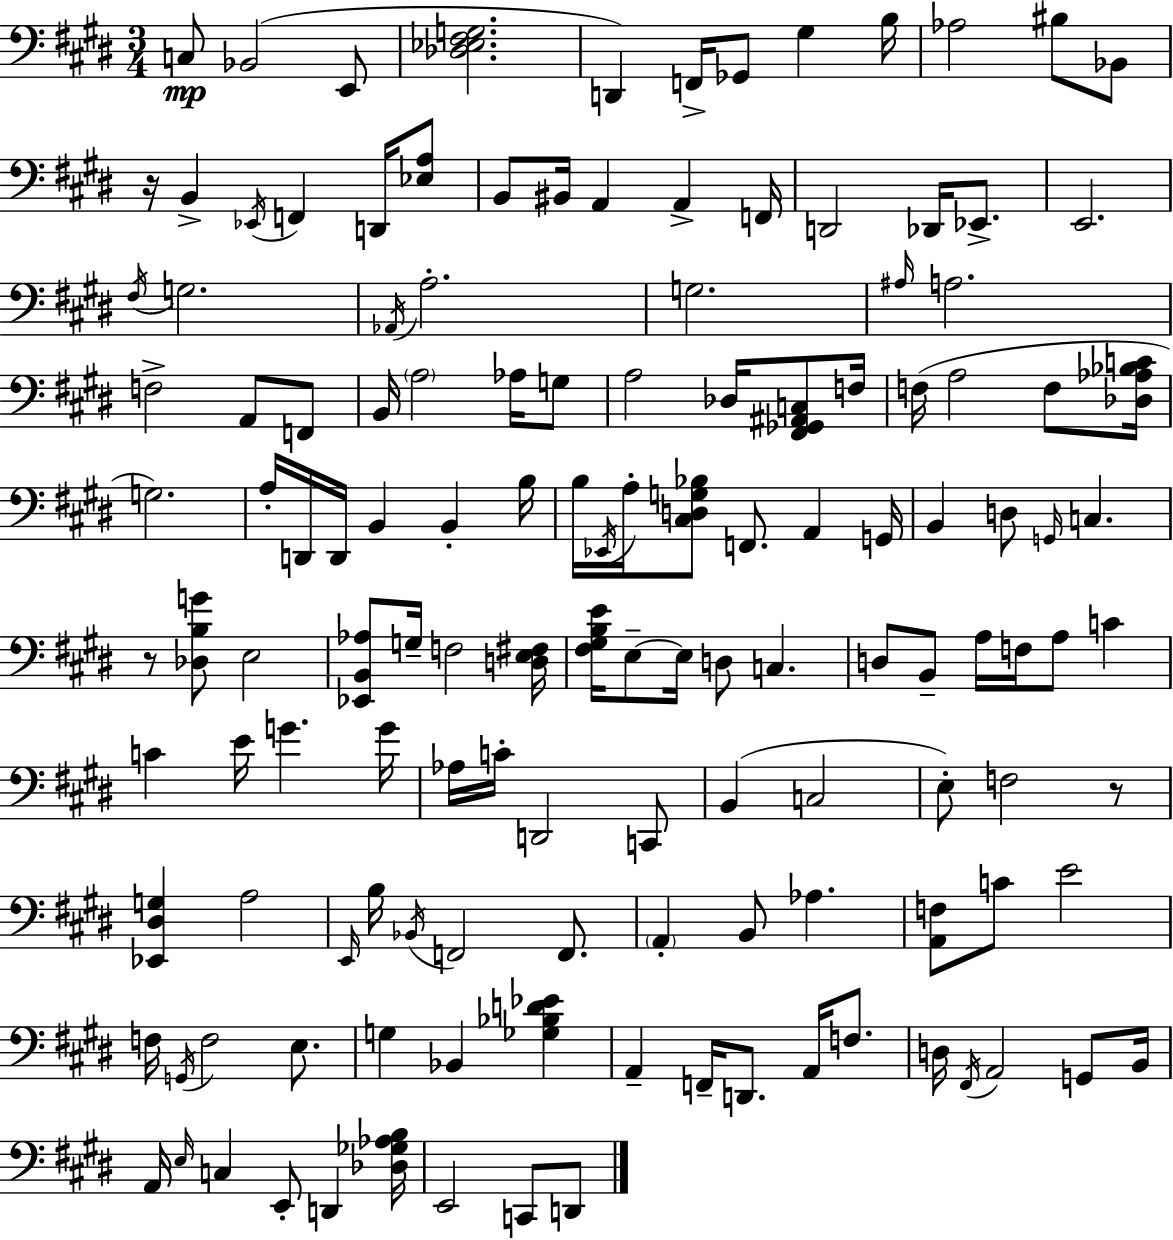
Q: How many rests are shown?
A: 3